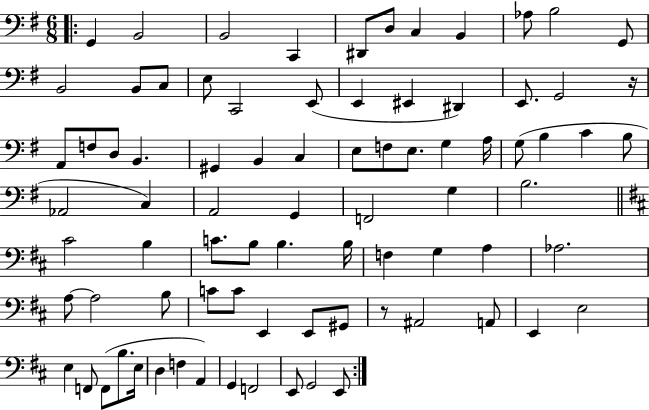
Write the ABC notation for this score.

X:1
T:
M:6/8
L:1/8
K:G clef=bass
|: G,,2 B,,4 | B,,4 C,,2 | ^D,, =D, C,2 B,,2 | _A, B,4 G,, |
B,,4 B,, C, | E, C,,4 (E,, | E,,2 ^E,,2 ^D,,2) | E,,3/2 G,,4 z/2 |
A,, =F, D, B,,3 | ^G,,2 B,,2 C,2 | E, =F, E,3/2 G,2 A,/2 | (G, B,2 C2 B, |
_A,,4 C,2) | A,,4 G,,2 | =F,,4 G,2 | B,6 ||
K:Bm clef=bass
C4 B,2 | =C3/2 B, B,3 B,/2 | =F,2 G,2 A,2 | _A,6 |
A,- A,4 B, | =C =C E,,2 E,, ^G,, | z ^A,,4 =A,, | E,,2 E,4 |
E,2 =F,, (=F,, B,3/2 E,/2 | D,2 =F,2 A,,2) | G,,2 =F,,4 | E,, G,,4 E,, :|